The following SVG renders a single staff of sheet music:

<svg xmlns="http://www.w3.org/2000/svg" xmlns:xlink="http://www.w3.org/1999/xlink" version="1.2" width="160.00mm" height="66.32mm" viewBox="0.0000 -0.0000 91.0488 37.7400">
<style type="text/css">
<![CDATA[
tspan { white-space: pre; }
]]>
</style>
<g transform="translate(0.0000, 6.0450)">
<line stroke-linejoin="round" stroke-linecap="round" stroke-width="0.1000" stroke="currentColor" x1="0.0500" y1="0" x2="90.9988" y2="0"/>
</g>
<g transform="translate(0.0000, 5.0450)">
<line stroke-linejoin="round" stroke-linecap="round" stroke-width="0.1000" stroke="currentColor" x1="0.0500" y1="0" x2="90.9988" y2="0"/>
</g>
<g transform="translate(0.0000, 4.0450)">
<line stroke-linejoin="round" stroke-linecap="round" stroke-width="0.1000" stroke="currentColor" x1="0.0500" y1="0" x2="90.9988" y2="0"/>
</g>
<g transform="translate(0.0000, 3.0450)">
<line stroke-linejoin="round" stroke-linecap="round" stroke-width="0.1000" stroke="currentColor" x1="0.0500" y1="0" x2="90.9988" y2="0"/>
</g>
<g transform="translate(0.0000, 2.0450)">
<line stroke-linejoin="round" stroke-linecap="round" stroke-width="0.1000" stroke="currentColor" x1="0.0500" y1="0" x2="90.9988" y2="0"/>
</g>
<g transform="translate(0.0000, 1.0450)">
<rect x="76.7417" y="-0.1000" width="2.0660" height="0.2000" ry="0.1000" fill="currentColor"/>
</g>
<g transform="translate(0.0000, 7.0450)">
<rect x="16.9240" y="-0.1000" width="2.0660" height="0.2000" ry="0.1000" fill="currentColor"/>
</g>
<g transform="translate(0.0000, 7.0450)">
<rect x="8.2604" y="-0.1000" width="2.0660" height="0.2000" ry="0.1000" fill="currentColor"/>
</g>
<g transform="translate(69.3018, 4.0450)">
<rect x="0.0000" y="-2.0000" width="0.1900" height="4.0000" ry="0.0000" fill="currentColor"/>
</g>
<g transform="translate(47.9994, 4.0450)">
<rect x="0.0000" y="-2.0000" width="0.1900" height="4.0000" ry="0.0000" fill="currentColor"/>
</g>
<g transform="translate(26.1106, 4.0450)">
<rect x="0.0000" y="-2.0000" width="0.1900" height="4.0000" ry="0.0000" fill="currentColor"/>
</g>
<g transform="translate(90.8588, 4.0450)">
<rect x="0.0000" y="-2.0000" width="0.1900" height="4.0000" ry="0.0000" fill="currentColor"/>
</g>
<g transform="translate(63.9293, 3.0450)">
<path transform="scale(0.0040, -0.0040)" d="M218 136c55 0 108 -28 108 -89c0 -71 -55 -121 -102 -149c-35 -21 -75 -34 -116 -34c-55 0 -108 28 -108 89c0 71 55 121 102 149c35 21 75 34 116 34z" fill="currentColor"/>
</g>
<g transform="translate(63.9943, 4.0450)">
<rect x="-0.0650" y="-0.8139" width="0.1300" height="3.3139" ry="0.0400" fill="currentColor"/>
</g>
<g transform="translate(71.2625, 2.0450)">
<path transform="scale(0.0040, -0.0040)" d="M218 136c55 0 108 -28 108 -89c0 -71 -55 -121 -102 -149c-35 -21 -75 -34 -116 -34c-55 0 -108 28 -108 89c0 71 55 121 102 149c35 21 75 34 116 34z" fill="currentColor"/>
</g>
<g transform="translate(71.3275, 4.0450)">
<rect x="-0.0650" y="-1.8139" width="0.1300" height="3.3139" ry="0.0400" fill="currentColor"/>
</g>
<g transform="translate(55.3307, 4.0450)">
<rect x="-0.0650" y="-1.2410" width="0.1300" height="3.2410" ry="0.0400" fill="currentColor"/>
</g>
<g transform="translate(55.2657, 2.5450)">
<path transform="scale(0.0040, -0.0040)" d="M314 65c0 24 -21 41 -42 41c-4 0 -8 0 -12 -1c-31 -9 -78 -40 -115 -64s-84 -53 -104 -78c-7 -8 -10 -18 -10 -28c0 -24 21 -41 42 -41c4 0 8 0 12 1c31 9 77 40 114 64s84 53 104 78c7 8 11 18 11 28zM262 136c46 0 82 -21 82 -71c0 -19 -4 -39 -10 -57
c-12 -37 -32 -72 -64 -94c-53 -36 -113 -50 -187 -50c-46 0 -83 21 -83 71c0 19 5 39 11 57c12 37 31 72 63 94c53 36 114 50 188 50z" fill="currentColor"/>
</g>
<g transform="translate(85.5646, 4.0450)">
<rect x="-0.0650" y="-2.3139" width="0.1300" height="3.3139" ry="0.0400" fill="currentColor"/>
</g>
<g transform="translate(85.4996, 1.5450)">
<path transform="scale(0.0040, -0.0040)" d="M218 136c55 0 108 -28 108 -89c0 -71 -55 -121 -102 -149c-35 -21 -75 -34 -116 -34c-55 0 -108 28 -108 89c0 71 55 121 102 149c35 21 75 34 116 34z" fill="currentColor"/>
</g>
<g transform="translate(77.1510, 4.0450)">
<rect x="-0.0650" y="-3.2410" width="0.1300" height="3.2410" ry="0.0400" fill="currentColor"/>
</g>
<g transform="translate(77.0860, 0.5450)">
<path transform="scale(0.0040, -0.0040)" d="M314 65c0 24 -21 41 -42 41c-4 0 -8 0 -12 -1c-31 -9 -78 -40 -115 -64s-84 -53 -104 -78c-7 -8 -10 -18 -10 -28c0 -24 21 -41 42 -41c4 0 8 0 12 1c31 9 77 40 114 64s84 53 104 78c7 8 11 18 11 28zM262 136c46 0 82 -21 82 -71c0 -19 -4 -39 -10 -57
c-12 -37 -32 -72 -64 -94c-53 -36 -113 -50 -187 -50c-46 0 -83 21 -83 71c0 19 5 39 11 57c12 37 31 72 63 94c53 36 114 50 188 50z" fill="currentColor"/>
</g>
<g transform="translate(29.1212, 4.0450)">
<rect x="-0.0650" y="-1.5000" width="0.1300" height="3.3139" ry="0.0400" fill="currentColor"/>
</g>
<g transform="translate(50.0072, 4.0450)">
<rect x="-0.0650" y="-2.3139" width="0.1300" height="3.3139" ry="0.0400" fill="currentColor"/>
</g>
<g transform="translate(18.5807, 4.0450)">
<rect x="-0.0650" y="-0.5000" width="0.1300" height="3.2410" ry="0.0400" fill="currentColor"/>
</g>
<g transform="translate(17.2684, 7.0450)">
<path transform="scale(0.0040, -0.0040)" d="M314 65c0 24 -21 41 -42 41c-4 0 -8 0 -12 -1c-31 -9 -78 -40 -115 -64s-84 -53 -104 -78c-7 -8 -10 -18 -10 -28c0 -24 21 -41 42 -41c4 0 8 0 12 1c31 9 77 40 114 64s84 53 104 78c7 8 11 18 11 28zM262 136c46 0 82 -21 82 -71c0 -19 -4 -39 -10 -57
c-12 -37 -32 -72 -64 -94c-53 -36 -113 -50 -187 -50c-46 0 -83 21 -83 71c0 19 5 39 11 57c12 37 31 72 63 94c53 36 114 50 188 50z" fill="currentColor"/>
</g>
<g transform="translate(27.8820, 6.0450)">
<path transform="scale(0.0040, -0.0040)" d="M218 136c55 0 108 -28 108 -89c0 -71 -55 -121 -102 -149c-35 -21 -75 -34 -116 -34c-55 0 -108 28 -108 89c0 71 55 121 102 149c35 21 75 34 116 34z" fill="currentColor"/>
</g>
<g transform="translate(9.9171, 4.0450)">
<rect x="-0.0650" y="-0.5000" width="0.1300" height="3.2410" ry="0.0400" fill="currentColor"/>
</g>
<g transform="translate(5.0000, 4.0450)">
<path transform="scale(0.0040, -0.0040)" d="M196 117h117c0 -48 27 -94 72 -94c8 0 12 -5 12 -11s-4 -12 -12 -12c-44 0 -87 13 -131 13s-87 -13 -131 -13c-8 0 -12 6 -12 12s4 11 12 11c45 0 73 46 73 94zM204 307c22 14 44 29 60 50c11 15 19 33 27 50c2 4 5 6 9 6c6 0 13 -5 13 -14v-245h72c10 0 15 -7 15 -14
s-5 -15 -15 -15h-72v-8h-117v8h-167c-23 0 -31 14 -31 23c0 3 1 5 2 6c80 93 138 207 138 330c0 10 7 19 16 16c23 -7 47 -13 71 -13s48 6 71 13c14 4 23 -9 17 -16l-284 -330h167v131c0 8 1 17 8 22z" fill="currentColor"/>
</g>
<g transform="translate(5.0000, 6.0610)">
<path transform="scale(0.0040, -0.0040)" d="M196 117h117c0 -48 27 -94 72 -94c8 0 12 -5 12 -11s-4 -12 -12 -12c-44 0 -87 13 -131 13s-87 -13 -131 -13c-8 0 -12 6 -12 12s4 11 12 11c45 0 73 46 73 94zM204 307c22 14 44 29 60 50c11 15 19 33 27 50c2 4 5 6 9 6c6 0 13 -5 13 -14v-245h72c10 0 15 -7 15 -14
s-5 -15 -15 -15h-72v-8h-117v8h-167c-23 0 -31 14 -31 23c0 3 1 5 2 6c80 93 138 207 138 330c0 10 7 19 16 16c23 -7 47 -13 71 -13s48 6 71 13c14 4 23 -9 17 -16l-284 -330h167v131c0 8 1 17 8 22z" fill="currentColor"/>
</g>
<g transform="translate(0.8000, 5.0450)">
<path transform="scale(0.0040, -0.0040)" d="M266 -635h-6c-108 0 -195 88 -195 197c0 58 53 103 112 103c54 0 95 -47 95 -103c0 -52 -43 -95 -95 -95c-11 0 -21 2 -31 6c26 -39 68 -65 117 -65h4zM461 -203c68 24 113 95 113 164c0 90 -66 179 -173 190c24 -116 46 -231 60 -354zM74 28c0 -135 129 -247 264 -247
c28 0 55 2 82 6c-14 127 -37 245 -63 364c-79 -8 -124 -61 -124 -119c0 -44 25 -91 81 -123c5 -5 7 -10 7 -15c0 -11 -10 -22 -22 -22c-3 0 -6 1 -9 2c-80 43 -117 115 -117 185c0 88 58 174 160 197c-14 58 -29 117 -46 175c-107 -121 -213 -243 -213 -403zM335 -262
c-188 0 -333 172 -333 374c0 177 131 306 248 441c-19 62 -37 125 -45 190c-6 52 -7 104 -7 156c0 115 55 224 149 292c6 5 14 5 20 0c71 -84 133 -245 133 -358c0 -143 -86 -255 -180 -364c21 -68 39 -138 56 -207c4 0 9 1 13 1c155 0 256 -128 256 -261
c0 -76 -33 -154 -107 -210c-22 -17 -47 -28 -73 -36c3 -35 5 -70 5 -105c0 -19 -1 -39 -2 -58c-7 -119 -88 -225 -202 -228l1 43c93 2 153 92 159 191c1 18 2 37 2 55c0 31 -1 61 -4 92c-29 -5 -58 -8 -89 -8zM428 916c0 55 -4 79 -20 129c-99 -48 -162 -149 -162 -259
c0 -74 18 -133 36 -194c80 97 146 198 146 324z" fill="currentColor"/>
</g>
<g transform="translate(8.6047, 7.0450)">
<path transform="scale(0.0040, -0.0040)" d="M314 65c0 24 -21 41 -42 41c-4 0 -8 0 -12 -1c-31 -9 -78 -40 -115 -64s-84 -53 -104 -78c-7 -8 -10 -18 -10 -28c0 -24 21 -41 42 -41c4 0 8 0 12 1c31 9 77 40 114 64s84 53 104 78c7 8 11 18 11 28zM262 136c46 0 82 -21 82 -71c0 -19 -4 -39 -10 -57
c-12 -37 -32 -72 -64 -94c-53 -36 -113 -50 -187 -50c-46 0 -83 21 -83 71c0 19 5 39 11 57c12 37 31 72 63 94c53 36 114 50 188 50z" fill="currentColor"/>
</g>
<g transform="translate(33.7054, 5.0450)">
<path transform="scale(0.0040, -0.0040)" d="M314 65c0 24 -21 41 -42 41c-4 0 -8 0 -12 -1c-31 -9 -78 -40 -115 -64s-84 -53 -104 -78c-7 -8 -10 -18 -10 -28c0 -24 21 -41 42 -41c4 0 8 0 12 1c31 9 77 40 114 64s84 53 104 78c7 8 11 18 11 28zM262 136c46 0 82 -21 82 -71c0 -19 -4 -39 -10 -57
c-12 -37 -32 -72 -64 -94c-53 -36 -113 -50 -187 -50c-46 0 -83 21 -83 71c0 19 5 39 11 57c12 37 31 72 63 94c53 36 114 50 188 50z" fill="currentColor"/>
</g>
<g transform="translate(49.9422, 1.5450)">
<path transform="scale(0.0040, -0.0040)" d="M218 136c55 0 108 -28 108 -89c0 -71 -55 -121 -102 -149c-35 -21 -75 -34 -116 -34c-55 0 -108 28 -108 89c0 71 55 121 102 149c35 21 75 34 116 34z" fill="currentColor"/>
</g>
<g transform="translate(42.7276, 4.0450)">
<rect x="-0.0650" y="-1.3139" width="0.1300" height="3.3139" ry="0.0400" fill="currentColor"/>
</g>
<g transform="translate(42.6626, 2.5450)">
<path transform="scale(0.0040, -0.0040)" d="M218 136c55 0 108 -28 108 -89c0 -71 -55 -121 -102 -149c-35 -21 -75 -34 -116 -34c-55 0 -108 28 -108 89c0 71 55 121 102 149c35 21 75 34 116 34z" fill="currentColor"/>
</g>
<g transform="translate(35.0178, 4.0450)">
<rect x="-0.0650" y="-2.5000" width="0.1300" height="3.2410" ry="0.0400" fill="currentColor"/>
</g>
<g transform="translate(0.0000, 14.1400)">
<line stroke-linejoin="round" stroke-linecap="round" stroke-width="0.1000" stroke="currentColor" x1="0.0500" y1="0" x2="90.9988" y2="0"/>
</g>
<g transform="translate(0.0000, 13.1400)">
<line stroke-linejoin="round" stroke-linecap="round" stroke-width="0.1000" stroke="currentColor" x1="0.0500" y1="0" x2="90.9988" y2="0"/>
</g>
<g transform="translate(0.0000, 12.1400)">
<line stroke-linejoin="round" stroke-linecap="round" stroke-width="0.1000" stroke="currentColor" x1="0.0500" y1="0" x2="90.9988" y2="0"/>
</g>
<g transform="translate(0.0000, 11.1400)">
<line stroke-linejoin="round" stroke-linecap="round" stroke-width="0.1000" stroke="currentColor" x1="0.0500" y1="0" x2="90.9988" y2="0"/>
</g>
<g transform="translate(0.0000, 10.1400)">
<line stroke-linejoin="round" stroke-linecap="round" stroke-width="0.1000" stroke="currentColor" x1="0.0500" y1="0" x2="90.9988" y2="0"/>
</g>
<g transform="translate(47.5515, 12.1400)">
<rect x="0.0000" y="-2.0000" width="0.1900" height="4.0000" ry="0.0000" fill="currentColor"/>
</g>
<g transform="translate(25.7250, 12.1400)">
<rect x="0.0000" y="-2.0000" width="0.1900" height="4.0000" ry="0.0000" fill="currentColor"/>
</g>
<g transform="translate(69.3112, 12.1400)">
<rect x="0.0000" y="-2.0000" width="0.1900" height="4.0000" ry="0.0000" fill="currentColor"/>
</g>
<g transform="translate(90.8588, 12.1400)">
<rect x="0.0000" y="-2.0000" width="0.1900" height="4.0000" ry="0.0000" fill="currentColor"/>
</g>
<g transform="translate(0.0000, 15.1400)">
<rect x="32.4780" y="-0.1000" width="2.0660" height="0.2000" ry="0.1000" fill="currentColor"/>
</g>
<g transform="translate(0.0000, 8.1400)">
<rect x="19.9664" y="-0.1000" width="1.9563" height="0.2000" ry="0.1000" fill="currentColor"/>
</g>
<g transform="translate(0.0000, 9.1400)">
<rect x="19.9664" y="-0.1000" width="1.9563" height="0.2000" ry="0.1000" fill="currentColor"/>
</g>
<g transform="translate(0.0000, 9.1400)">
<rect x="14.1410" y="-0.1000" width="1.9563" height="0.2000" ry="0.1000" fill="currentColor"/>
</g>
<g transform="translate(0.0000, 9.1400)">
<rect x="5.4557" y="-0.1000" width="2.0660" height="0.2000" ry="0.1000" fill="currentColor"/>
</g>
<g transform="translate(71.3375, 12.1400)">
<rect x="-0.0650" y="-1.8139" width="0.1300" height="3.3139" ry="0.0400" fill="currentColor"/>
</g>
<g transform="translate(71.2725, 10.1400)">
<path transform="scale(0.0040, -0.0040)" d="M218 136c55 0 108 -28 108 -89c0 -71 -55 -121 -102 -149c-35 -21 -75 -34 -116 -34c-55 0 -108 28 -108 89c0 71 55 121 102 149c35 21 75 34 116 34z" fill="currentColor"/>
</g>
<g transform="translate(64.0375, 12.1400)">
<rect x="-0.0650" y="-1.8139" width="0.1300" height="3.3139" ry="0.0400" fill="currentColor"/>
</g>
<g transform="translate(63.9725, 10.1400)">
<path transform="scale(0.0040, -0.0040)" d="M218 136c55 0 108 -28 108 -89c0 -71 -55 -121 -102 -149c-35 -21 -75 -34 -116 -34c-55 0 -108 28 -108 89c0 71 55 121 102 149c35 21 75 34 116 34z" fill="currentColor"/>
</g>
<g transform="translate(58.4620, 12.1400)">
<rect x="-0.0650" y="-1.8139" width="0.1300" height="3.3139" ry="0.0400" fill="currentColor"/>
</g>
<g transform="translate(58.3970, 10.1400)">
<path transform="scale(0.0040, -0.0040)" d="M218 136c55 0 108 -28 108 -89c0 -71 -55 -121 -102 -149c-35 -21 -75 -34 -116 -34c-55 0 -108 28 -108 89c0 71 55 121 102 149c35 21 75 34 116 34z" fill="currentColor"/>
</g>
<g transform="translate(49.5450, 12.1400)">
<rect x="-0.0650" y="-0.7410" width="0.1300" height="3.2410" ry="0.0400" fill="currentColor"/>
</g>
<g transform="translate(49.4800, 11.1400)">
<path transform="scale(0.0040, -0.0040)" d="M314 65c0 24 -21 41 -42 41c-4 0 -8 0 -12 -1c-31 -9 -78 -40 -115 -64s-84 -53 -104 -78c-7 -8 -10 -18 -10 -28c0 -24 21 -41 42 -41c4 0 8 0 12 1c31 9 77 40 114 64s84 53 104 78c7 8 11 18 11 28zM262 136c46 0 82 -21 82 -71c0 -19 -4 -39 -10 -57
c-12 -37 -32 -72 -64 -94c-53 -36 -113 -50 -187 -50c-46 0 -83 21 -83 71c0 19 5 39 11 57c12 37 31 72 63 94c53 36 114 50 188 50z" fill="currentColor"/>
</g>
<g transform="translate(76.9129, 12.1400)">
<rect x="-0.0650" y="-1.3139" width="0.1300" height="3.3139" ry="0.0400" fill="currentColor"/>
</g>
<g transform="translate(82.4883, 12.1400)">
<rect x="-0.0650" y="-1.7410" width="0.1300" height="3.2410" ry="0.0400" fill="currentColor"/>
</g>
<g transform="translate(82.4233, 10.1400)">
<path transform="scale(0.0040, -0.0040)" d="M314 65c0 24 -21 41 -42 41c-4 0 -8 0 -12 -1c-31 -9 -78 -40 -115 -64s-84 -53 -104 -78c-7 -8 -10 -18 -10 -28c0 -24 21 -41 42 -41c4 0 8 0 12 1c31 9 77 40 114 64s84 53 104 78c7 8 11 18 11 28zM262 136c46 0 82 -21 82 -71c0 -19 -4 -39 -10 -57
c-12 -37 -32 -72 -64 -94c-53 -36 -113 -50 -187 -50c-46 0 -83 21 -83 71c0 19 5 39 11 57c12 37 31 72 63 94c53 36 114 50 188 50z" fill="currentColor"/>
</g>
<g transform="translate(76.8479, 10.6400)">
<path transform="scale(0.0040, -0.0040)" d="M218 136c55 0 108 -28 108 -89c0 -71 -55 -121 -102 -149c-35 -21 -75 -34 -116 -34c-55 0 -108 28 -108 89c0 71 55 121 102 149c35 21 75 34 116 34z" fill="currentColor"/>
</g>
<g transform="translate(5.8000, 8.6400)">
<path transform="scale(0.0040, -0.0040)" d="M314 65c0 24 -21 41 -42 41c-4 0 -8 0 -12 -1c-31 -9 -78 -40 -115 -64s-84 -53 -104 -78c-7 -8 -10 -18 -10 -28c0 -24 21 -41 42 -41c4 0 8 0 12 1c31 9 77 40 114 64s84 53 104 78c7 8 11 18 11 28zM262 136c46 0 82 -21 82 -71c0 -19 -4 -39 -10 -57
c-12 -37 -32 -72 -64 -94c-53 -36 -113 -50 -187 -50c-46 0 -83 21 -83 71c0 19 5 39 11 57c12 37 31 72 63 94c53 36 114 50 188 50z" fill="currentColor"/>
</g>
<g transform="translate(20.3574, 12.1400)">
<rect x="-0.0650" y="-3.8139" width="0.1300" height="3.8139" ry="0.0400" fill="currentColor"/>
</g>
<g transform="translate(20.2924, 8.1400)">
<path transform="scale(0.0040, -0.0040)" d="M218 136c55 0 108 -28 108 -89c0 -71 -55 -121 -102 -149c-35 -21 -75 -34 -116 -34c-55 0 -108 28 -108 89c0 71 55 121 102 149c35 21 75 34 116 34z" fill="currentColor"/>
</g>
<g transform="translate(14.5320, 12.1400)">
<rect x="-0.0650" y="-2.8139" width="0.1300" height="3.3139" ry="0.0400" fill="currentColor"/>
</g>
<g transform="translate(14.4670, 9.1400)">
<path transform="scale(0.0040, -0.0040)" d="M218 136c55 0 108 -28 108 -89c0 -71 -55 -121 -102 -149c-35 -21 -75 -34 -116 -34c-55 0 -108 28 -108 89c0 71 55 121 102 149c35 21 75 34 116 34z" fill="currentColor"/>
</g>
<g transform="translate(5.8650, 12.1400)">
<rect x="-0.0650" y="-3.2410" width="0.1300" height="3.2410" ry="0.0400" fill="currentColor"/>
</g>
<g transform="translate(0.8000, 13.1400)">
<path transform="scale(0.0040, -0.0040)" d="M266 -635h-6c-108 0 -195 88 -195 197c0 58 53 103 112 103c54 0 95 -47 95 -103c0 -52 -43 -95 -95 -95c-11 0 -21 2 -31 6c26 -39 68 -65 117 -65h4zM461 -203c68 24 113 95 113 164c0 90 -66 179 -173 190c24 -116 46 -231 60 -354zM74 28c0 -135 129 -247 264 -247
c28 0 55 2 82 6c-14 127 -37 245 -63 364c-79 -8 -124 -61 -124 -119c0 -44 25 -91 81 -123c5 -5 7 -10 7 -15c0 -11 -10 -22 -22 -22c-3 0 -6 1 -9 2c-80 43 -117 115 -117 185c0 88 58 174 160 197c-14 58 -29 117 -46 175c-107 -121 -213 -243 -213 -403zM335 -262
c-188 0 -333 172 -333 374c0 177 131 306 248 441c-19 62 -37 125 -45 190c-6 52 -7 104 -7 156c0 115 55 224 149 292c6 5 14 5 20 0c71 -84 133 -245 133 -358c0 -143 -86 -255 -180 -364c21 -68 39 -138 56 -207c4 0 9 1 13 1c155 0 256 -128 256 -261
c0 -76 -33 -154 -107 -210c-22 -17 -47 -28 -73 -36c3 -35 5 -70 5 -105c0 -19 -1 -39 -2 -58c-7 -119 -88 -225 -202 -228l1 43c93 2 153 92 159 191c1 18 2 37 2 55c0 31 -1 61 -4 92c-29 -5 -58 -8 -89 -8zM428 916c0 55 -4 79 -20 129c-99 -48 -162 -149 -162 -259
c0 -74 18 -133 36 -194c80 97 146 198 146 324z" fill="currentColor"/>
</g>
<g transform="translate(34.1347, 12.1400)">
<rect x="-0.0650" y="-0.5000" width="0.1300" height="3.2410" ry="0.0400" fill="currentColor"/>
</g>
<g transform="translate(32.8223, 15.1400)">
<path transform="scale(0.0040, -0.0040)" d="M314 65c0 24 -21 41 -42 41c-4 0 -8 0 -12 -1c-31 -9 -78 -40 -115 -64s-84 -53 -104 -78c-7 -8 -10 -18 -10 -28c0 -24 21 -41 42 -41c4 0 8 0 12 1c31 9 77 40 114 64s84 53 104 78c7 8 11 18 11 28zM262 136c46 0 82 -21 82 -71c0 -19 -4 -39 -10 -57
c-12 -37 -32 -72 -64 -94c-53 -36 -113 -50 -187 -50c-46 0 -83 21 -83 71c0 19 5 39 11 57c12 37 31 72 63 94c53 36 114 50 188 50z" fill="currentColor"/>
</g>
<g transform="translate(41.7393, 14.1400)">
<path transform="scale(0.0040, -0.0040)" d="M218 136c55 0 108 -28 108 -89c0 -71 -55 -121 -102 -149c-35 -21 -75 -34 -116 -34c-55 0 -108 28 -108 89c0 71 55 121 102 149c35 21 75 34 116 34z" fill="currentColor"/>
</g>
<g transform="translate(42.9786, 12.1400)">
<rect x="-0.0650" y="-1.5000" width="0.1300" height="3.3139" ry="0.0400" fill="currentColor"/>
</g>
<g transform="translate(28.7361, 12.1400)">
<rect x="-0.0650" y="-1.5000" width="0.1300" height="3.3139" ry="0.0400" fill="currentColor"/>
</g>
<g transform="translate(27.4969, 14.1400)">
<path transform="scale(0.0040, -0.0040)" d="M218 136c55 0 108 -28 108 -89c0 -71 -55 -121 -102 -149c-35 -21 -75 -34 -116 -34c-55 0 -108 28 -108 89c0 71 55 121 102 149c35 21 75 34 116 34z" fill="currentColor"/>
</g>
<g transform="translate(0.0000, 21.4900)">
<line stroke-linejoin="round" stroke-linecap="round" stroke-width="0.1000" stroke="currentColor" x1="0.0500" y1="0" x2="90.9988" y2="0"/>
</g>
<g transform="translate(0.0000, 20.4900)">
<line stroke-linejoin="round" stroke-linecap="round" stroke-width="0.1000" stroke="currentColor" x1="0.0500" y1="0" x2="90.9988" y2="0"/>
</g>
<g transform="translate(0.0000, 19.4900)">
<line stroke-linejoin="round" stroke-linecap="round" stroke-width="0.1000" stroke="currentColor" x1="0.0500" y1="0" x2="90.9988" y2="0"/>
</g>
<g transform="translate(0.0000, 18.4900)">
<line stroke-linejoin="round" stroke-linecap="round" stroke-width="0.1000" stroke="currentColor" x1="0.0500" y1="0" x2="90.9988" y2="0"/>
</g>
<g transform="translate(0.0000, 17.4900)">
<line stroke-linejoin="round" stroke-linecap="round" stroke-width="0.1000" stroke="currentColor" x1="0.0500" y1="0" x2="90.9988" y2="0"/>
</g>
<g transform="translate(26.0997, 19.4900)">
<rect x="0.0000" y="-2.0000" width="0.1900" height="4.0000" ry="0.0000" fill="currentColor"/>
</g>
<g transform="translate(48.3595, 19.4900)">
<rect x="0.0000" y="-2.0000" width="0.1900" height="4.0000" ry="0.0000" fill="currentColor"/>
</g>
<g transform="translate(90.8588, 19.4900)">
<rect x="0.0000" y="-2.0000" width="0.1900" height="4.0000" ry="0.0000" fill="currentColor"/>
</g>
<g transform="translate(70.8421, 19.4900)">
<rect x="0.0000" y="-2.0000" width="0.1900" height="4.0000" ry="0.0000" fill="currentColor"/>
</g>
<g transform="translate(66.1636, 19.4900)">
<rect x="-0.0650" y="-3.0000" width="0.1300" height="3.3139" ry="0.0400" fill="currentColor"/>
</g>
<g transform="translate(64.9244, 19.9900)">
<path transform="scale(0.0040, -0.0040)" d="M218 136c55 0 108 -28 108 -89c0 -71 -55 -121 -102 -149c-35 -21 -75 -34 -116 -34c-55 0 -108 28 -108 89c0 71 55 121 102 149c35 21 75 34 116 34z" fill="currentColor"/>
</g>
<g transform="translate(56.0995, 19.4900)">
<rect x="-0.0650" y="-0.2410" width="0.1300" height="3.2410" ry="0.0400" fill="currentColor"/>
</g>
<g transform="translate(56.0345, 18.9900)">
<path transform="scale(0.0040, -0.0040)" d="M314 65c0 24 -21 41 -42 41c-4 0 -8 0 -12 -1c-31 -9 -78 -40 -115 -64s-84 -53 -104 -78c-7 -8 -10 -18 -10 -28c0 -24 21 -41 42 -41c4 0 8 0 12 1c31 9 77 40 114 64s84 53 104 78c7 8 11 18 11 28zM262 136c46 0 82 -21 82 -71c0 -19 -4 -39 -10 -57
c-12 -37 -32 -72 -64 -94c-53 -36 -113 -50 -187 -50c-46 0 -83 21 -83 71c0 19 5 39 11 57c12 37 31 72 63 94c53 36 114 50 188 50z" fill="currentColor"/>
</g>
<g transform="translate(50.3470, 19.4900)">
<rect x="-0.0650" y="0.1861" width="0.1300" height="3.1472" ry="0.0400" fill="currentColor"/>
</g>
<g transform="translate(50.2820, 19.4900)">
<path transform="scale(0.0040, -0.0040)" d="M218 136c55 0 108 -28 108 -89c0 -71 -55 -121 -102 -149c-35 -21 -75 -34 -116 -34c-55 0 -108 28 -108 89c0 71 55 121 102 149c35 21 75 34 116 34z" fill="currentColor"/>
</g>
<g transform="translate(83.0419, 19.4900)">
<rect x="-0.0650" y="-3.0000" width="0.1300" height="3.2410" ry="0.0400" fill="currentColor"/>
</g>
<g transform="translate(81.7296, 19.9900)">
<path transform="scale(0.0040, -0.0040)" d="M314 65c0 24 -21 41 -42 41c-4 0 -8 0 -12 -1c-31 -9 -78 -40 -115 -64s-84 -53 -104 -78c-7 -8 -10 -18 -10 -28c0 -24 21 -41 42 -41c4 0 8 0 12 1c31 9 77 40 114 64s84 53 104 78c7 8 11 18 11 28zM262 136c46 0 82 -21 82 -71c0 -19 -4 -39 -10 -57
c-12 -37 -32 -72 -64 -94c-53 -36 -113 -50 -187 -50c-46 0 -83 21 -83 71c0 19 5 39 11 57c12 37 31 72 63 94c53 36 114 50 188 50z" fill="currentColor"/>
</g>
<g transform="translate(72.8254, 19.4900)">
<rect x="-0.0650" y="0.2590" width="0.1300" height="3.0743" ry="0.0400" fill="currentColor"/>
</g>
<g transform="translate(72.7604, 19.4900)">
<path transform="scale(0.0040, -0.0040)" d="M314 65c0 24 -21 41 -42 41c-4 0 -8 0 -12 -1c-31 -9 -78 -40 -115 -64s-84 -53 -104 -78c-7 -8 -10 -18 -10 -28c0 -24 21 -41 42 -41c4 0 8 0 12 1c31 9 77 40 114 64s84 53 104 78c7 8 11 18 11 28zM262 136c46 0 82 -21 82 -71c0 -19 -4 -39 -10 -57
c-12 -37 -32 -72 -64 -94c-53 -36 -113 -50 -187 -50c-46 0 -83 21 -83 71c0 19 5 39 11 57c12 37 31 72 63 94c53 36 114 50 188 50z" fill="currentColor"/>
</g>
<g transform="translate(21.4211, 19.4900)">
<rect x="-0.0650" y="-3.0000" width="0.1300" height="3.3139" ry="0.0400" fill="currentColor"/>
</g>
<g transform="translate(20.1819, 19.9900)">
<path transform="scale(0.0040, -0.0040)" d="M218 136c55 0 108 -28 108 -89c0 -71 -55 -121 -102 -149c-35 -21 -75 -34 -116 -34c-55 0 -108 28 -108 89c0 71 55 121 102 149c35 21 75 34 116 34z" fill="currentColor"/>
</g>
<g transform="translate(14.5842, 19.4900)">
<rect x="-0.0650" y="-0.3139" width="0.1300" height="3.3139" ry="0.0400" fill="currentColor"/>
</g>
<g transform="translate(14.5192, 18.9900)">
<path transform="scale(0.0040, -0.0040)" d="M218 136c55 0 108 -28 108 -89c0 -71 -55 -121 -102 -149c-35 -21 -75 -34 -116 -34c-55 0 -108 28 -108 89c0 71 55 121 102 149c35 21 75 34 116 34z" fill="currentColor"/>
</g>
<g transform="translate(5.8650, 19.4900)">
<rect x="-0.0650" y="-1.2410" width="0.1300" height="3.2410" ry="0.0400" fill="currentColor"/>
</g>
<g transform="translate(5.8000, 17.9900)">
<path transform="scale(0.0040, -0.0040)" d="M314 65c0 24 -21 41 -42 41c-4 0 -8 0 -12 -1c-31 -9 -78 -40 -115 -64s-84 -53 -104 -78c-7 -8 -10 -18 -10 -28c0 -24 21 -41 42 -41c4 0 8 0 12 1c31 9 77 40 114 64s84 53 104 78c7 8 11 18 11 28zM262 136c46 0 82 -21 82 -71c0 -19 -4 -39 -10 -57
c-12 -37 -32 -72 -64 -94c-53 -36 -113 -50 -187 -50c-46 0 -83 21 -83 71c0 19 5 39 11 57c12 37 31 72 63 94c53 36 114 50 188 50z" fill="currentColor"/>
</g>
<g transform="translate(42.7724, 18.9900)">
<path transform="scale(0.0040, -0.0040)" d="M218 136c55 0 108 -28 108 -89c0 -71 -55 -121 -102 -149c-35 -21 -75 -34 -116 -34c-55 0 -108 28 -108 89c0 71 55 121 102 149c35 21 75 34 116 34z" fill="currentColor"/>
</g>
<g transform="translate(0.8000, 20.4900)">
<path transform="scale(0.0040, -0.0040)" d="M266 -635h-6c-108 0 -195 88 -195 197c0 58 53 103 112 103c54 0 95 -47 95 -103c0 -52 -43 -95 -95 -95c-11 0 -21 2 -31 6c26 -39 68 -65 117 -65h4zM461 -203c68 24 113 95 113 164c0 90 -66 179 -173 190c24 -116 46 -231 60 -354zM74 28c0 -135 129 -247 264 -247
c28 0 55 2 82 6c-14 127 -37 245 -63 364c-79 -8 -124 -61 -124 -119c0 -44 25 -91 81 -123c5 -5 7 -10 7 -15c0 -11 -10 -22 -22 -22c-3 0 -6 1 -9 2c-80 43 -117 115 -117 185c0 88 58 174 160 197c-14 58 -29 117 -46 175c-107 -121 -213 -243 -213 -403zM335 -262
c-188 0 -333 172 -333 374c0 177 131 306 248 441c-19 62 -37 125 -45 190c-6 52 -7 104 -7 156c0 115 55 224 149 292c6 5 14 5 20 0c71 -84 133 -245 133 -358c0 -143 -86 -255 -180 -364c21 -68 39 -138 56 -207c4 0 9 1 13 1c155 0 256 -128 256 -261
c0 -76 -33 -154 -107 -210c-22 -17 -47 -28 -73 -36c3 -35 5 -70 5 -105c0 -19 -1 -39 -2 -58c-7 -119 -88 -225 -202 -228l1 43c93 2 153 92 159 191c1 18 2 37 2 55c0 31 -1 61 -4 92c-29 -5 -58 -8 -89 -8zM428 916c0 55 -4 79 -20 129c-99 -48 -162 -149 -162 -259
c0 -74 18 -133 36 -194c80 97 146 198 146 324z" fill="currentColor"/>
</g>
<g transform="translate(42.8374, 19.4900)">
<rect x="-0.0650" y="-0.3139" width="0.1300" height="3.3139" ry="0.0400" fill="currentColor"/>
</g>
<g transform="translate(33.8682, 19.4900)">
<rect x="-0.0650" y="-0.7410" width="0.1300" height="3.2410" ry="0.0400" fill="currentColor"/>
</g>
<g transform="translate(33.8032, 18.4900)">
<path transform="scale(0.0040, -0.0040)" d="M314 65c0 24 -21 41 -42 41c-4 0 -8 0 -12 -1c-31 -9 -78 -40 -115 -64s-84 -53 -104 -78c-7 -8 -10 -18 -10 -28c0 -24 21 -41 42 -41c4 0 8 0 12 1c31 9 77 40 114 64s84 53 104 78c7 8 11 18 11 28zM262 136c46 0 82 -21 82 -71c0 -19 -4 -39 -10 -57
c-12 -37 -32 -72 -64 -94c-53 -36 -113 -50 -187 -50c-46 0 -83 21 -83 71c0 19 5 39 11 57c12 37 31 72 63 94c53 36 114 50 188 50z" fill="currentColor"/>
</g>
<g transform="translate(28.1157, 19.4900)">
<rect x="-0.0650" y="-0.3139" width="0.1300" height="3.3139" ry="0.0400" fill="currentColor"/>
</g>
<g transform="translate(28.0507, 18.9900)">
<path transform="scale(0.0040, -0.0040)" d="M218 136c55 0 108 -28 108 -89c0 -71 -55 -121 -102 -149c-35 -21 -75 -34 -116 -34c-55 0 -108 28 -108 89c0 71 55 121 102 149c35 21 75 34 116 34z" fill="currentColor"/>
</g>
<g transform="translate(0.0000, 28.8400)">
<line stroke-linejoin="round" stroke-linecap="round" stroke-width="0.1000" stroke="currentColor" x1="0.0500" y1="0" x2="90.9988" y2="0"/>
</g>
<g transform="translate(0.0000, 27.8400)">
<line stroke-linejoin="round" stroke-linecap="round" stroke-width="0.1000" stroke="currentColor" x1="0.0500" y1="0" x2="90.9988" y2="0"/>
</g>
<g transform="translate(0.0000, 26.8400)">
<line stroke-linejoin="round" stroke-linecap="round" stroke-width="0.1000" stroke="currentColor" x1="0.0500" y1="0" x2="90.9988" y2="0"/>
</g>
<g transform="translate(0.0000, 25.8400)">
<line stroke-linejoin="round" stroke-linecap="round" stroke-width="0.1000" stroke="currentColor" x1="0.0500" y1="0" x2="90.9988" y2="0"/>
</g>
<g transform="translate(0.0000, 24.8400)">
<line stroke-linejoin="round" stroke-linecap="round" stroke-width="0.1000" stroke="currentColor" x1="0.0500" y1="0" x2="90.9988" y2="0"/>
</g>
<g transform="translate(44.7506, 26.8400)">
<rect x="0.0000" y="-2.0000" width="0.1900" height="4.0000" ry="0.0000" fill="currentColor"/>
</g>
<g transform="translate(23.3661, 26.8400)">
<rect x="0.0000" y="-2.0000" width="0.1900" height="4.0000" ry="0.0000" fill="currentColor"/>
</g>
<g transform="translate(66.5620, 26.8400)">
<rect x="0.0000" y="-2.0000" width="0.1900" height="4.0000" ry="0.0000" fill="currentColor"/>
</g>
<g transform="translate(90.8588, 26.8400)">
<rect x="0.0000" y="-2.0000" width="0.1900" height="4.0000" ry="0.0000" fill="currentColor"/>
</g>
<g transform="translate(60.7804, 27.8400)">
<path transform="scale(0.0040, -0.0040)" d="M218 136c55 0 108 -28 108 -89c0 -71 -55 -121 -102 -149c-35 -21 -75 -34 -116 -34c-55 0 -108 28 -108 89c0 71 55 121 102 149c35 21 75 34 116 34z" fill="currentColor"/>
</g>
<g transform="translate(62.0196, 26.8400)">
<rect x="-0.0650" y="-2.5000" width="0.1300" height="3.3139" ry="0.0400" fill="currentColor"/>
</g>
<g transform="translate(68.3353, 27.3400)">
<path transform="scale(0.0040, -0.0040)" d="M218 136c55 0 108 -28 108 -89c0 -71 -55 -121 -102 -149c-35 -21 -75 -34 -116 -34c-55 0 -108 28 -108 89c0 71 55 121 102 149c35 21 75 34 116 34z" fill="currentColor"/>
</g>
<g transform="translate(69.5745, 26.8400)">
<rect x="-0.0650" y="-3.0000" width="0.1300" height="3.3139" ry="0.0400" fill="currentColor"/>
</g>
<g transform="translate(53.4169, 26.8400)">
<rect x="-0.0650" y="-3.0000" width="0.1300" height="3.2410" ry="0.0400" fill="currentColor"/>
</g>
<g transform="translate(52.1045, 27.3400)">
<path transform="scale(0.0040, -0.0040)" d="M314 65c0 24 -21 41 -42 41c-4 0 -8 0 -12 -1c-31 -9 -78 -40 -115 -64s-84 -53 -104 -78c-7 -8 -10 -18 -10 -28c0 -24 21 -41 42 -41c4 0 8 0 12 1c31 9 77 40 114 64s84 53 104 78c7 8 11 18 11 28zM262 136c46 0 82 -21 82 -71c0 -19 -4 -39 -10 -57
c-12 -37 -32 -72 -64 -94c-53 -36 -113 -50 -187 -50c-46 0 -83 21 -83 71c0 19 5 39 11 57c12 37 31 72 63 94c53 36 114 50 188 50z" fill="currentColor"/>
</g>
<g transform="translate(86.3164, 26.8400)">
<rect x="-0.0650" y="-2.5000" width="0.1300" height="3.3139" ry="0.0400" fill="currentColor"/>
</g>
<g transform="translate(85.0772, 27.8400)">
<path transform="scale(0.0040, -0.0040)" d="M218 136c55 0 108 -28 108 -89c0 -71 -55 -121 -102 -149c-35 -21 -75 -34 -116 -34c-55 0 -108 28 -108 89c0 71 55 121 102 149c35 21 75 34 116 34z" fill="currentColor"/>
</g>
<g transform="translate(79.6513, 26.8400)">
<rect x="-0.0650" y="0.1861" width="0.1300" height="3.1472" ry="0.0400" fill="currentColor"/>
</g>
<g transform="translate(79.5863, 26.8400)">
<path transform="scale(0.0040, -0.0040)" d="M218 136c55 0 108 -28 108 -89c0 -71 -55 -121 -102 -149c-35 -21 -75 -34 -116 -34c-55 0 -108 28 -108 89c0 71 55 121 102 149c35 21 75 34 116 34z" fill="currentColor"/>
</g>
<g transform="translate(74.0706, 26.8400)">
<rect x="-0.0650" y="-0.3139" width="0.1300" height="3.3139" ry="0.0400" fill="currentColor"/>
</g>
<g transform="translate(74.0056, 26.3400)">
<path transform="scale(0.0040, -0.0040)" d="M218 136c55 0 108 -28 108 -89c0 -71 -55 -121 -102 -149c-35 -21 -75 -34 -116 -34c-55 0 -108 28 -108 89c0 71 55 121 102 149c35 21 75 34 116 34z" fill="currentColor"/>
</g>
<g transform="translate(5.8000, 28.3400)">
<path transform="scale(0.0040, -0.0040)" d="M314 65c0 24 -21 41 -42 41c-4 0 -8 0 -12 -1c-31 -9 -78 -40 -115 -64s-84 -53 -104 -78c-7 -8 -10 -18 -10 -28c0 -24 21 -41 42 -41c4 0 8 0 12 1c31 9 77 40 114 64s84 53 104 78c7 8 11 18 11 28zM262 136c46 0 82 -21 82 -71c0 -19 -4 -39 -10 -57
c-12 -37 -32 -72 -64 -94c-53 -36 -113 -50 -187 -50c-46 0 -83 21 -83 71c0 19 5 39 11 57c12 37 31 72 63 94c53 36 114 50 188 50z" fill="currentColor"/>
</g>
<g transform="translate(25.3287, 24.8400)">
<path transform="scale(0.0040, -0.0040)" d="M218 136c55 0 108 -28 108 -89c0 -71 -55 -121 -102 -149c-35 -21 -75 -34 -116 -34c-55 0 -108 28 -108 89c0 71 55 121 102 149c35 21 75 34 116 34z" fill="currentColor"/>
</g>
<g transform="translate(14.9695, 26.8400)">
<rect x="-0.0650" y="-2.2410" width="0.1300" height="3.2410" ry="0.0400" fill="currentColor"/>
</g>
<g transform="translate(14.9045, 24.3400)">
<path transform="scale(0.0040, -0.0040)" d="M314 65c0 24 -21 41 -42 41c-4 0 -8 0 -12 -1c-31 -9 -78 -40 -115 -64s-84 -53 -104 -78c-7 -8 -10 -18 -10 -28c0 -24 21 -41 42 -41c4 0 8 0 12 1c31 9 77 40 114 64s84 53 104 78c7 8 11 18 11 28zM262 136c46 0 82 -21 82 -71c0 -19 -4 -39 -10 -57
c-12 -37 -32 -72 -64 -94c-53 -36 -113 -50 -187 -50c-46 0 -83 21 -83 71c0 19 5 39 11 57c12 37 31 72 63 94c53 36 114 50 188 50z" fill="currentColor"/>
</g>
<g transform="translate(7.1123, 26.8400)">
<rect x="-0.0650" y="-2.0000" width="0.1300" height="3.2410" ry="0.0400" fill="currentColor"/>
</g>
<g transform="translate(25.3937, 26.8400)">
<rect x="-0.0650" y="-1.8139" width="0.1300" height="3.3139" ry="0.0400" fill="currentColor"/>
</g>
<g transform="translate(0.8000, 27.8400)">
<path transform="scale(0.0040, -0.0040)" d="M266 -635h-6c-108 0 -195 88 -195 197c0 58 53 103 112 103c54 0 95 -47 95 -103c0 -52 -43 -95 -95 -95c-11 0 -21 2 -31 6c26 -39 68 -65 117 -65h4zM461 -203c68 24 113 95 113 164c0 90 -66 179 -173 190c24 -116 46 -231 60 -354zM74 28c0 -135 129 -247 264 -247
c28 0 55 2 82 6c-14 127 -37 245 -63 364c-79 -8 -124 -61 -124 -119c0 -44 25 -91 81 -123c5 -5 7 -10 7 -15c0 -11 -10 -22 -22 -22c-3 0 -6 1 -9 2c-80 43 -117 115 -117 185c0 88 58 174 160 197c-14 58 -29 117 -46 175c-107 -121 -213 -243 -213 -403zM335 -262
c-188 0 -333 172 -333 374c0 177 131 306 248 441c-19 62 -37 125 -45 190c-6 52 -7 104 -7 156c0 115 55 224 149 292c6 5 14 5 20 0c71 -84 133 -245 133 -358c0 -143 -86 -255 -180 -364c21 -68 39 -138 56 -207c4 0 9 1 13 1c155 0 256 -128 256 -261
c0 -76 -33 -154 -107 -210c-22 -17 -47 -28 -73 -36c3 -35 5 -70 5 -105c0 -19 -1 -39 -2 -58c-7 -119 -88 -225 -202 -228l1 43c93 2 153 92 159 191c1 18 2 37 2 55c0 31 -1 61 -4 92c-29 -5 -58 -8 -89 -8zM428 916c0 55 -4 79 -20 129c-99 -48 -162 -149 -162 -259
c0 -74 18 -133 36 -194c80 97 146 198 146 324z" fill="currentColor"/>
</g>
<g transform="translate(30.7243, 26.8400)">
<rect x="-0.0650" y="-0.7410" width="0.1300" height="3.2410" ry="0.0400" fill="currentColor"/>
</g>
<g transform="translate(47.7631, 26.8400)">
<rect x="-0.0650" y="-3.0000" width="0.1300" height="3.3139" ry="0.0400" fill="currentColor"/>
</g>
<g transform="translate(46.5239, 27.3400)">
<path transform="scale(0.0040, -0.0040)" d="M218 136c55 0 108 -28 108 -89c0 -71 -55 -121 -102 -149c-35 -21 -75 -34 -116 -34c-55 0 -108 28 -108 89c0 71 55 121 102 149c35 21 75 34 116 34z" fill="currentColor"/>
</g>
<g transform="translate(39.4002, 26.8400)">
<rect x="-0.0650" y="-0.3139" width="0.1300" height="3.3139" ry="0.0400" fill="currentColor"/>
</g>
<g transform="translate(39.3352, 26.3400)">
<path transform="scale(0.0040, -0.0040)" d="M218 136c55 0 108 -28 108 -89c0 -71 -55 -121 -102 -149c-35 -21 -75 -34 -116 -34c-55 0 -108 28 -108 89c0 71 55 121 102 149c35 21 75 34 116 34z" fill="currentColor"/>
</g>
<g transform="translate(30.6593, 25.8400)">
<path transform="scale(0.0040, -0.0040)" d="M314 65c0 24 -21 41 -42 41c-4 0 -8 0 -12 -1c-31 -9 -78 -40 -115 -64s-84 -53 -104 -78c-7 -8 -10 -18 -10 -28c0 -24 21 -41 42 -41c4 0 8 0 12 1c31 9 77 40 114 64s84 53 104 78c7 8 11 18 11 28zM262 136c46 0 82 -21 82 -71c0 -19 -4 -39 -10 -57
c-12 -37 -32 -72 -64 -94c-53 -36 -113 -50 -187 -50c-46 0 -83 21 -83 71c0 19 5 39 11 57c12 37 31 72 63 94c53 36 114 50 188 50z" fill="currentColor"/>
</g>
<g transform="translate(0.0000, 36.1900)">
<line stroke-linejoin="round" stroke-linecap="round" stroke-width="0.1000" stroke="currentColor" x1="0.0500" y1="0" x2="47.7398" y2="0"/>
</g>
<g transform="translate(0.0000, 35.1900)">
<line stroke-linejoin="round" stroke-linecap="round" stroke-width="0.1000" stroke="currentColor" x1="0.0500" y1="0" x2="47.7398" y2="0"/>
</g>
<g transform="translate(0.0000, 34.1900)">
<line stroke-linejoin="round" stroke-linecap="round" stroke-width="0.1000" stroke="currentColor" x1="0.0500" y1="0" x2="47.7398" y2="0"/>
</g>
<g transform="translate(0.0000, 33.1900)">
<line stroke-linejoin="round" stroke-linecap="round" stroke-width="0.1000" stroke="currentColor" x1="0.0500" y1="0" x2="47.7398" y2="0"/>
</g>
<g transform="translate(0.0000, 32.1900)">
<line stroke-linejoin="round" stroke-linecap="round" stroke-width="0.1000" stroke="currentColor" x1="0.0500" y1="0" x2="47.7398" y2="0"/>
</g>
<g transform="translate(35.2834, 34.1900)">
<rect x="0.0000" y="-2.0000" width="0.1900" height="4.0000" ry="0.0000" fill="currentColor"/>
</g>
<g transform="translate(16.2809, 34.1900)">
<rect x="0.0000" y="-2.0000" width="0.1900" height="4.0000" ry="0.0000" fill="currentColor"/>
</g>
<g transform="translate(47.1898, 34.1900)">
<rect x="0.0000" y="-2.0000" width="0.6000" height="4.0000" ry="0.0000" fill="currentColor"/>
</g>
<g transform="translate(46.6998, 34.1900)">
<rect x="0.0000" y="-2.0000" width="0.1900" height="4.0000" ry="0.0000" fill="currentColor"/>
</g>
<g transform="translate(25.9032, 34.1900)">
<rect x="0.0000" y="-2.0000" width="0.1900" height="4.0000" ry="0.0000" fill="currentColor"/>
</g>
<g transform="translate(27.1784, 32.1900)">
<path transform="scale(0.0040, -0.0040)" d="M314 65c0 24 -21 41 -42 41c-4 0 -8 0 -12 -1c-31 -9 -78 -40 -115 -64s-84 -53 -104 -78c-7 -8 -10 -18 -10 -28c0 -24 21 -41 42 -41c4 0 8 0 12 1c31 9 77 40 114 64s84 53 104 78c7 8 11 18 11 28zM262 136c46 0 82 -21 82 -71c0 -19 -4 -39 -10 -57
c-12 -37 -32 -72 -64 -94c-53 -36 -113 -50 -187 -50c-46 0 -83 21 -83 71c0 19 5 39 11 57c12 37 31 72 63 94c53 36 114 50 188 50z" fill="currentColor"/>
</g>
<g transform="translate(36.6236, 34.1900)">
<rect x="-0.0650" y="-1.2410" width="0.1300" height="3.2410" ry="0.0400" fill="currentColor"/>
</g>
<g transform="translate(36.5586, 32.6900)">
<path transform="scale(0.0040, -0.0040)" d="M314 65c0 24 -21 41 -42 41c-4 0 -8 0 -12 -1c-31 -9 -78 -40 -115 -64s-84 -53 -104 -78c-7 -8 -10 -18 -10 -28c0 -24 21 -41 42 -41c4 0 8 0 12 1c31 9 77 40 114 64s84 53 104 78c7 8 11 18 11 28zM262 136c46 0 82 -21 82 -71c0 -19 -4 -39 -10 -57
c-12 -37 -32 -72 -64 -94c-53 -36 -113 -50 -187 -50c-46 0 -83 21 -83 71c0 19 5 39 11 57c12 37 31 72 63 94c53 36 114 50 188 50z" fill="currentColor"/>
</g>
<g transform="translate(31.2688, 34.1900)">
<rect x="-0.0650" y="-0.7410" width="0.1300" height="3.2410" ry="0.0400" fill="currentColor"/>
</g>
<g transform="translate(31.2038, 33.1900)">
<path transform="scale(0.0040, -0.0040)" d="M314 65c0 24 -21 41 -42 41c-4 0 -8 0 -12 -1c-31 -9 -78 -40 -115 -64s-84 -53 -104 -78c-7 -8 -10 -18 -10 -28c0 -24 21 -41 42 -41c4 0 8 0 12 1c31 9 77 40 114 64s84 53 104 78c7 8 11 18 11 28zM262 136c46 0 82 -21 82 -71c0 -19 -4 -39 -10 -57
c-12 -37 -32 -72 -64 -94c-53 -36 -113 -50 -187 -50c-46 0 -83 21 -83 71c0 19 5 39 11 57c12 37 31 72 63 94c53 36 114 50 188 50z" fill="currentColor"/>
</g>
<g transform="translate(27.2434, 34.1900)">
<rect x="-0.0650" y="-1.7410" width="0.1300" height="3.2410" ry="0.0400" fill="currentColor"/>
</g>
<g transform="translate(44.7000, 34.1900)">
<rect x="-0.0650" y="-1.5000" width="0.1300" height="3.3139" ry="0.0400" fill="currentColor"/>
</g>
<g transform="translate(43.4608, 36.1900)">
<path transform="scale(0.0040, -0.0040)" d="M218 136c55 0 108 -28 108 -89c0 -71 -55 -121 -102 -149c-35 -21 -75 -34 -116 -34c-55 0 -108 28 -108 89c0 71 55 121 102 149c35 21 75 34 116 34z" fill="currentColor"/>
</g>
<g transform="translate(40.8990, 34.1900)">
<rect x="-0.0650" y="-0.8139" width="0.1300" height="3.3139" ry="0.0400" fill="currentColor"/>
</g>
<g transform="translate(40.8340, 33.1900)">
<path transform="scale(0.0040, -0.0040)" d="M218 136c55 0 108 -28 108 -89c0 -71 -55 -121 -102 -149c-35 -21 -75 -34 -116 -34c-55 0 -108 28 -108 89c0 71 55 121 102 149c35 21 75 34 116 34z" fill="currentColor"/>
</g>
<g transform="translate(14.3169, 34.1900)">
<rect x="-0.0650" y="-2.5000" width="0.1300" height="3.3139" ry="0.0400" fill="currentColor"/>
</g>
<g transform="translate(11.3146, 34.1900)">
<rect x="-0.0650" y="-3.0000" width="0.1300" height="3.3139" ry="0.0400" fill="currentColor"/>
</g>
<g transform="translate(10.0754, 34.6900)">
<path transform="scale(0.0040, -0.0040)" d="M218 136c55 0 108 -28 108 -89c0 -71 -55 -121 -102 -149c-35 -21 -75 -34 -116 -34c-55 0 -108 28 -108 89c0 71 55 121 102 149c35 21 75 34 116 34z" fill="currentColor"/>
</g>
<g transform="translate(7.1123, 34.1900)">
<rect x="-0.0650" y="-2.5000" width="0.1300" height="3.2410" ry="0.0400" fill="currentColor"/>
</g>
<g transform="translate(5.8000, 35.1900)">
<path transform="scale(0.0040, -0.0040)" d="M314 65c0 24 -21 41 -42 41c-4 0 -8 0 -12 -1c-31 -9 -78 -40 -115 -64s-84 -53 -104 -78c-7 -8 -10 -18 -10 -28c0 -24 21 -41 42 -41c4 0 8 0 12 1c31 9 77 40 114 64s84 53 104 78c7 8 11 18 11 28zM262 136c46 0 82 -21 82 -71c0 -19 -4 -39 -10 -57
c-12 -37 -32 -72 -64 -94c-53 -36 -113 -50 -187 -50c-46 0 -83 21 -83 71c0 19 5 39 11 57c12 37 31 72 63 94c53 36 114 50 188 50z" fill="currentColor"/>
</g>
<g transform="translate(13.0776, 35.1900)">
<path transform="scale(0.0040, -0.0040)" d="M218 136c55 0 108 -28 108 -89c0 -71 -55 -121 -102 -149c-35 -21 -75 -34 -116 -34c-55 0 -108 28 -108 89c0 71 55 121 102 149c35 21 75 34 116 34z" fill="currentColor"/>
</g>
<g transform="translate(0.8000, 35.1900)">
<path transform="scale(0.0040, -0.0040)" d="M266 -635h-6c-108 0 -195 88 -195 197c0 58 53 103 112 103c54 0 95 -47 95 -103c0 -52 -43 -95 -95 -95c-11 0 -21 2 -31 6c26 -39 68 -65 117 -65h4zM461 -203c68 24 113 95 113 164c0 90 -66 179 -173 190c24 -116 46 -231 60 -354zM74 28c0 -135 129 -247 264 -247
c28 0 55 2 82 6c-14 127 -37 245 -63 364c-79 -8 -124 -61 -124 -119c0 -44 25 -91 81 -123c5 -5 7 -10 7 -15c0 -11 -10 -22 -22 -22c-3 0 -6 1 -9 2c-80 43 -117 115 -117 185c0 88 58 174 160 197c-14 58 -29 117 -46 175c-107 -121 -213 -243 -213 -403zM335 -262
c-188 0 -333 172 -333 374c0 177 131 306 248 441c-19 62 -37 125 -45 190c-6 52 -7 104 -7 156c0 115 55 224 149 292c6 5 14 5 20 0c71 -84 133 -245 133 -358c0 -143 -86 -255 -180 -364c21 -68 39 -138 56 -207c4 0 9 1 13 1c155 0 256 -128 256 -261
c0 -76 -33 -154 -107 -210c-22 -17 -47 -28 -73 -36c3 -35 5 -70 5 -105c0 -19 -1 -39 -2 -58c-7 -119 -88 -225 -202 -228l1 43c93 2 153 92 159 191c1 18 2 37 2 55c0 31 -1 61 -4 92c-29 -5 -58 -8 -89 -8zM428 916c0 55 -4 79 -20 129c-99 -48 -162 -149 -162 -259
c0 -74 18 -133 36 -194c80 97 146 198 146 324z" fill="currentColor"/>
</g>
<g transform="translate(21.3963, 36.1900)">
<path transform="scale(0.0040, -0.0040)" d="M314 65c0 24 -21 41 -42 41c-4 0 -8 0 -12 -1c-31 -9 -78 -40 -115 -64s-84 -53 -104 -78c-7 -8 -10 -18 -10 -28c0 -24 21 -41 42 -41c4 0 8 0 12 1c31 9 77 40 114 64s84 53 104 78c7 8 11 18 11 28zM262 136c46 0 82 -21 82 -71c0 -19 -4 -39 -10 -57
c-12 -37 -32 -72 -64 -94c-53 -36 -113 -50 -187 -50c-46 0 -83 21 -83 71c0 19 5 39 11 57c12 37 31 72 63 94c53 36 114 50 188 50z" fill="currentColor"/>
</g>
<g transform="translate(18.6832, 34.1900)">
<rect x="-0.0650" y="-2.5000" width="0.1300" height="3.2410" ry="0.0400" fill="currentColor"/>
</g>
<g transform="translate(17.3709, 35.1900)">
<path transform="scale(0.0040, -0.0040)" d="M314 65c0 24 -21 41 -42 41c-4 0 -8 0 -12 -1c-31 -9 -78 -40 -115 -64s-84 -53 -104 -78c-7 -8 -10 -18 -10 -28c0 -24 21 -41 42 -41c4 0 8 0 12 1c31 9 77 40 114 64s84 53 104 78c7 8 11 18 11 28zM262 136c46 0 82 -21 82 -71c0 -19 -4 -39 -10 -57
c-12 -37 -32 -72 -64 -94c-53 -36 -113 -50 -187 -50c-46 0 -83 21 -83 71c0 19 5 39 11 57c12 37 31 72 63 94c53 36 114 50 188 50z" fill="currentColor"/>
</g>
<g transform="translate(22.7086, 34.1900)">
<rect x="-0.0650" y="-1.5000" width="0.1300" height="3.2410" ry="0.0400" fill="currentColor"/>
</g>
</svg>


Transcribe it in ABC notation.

X:1
T:
M:4/4
L:1/8
K:C
C4 C4 | E2 G4 e2 | g2 e4 d2 | f2 b4 g2 |
b4 a2 c'2 | E2 C4 E2 | d4 f2 f2 | f2 e2 f4 |
e4 c2 A2 | c2 d4 c2 | B2 c4 A2 | B4 A4 |
F4 g4 | f2 d4 c2 | A2 A4 G2 | A2 c2 B2 G2 |
G4 A2 G2 | G4 E4 | f4 d4 | e4 d2 E2 |]